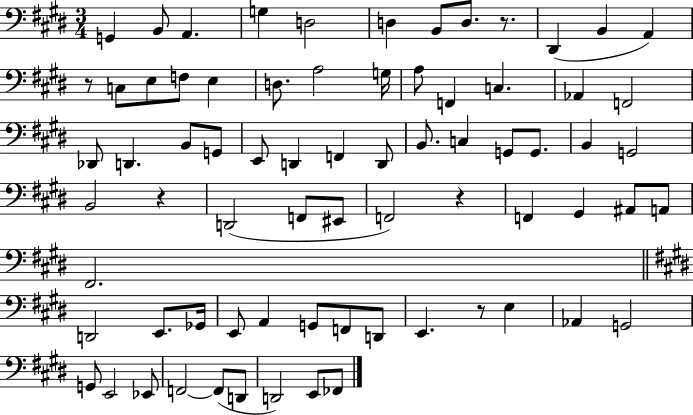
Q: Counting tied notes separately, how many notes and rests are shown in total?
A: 73